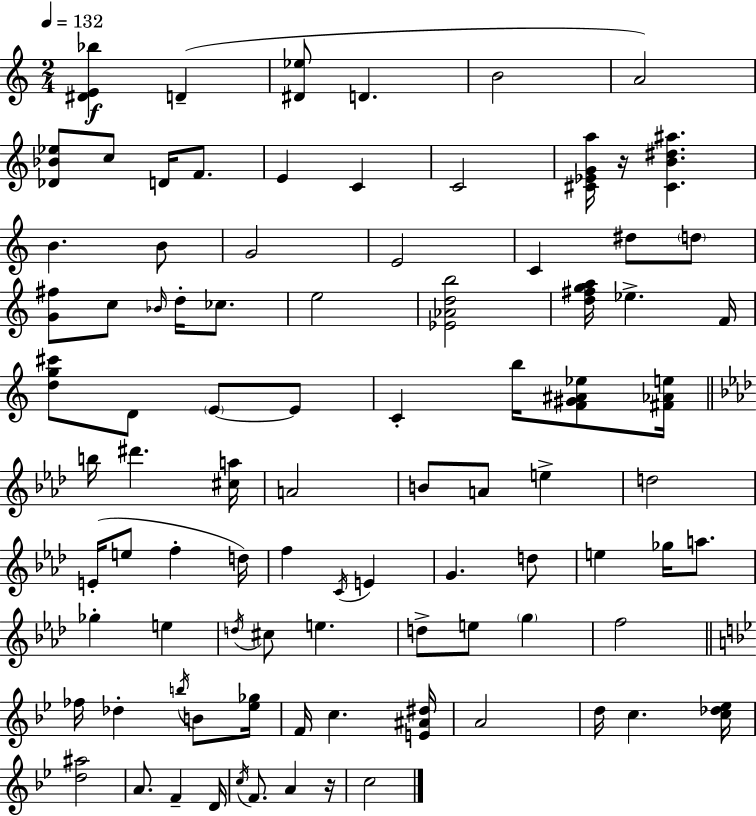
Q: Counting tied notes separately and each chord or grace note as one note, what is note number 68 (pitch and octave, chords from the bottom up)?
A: G5